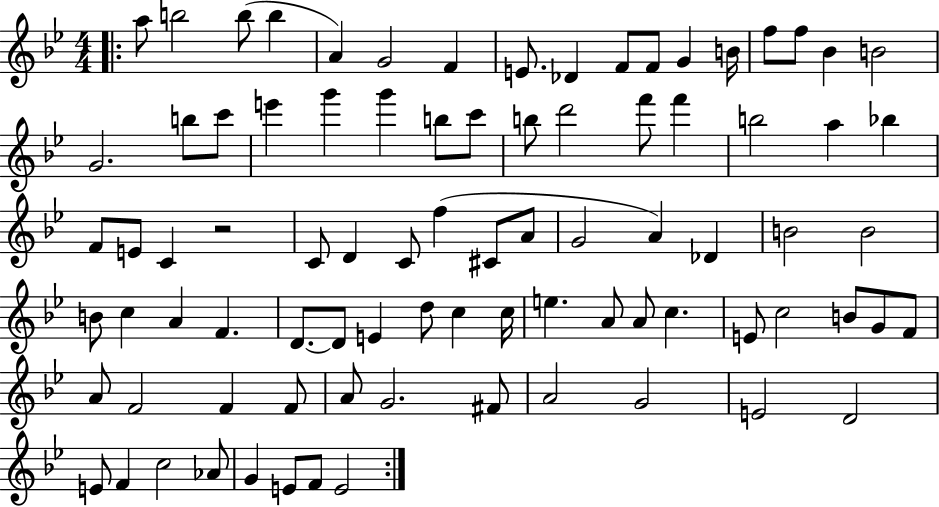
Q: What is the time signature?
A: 4/4